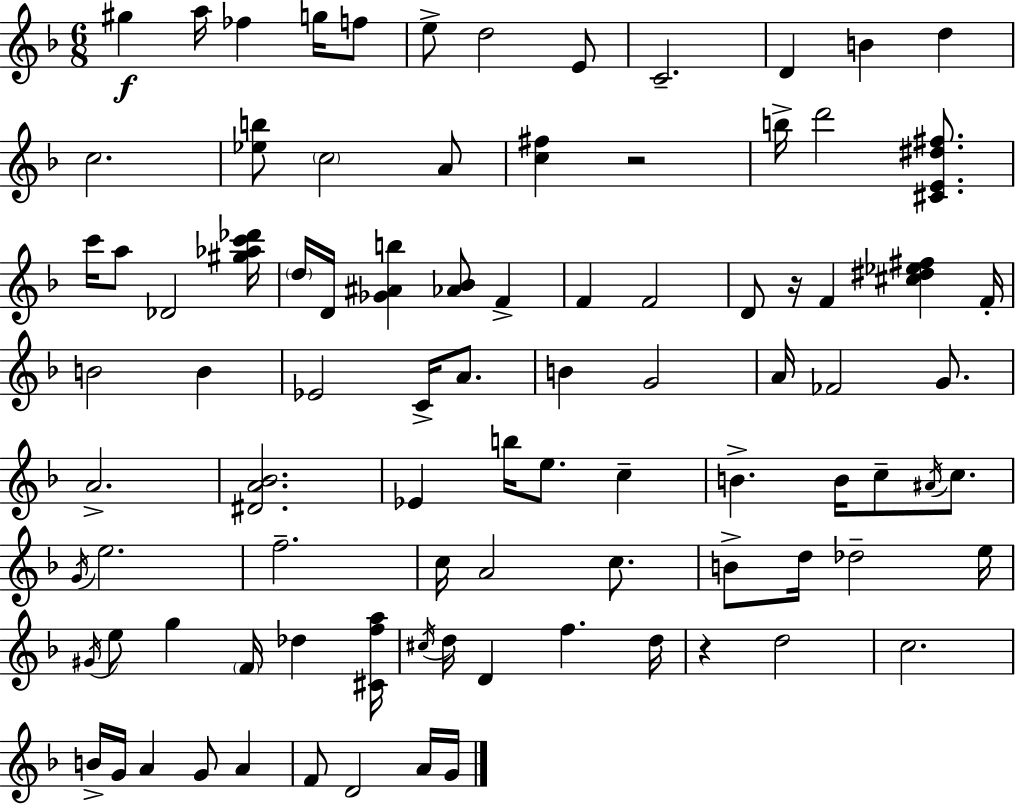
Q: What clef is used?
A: treble